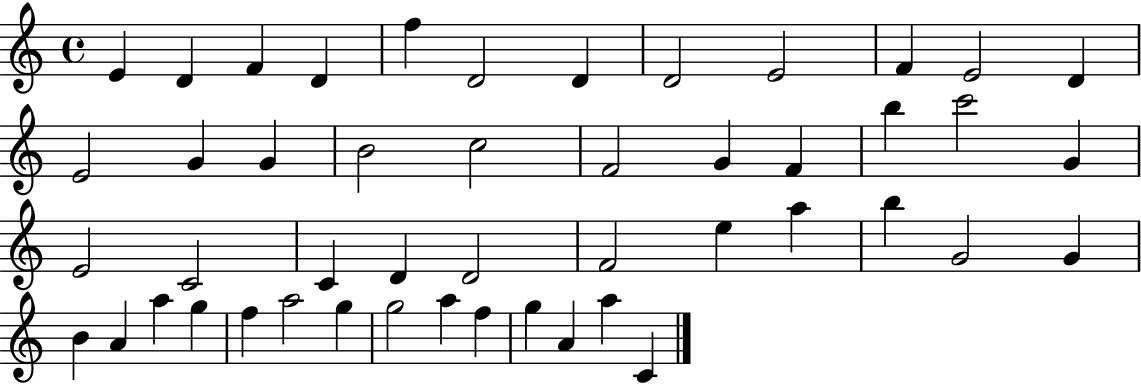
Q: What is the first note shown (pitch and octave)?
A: E4